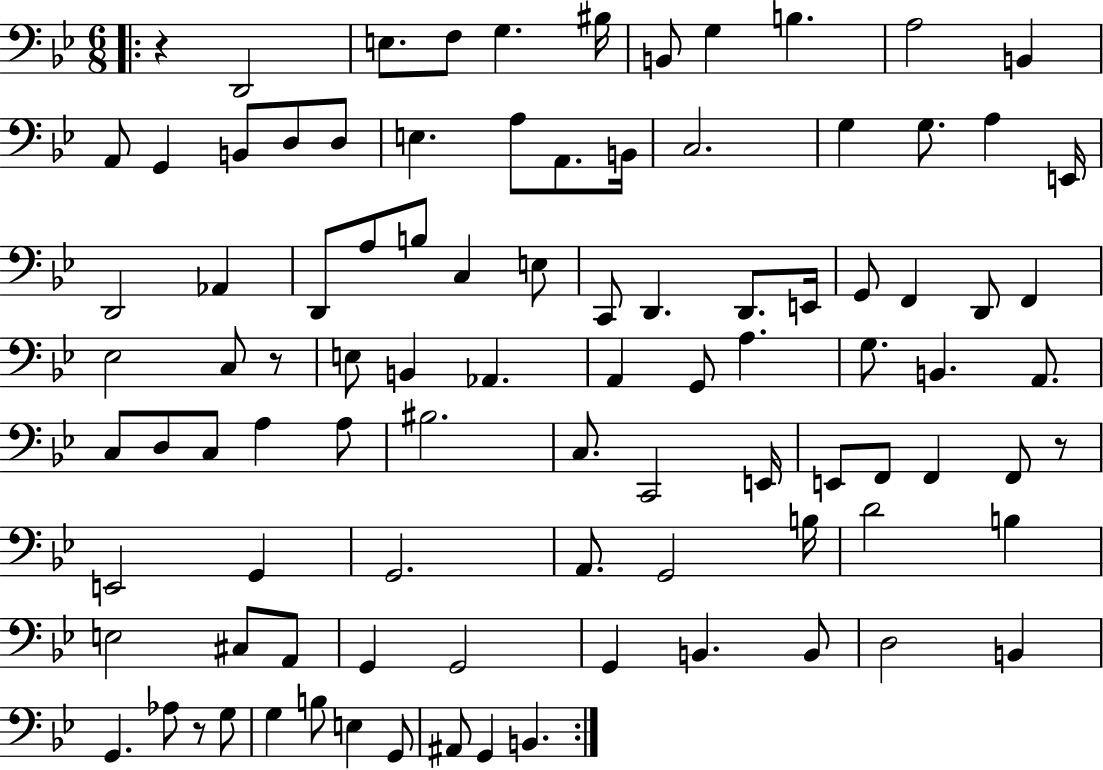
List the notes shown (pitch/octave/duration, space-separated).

R/q D2/h E3/e. F3/e G3/q. B#3/s B2/e G3/q B3/q. A3/h B2/q A2/e G2/q B2/e D3/e D3/e E3/q. A3/e A2/e. B2/s C3/h. G3/q G3/e. A3/q E2/s D2/h Ab2/q D2/e A3/e B3/e C3/q E3/e C2/e D2/q. D2/e. E2/s G2/e F2/q D2/e F2/q Eb3/h C3/e R/e E3/e B2/q Ab2/q. A2/q G2/e A3/q. G3/e. B2/q. A2/e. C3/e D3/e C3/e A3/q A3/e B#3/h. C3/e. C2/h E2/s E2/e F2/e F2/q F2/e R/e E2/h G2/q G2/h. A2/e. G2/h B3/s D4/h B3/q E3/h C#3/e A2/e G2/q G2/h G2/q B2/q. B2/e D3/h B2/q G2/q. Ab3/e R/e G3/e G3/q B3/e E3/q G2/e A#2/e G2/q B2/q.